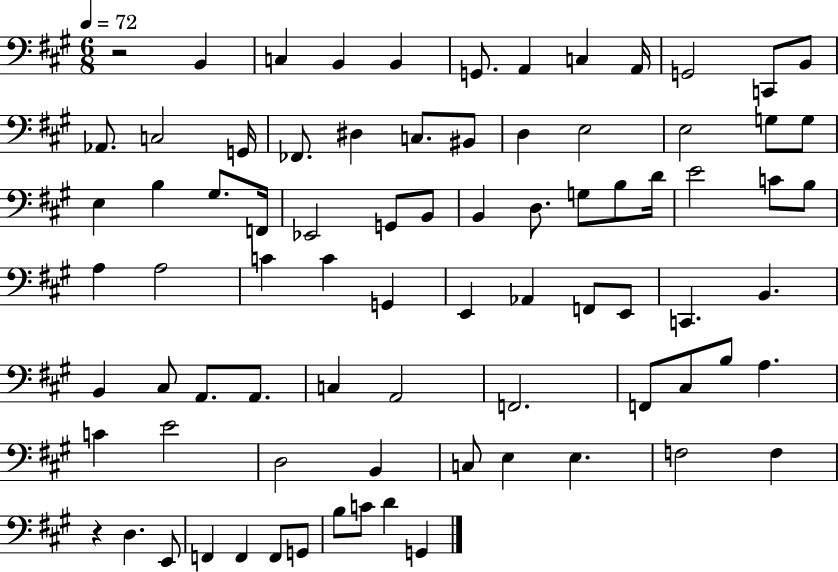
R/h B2/q C3/q B2/q B2/q G2/e. A2/q C3/q A2/s G2/h C2/e B2/e Ab2/e. C3/h G2/s Fb2/e. D#3/q C3/e. B#2/e D3/q E3/h E3/h G3/e G3/e E3/q B3/q G#3/e. F2/s Eb2/h G2/e B2/e B2/q D3/e. G3/e B3/e D4/s E4/h C4/e B3/e A3/q A3/h C4/q C4/q G2/q E2/q Ab2/q F2/e E2/e C2/q. B2/q. B2/q C#3/e A2/e. A2/e. C3/q A2/h F2/h. F2/e C#3/e B3/e A3/q. C4/q E4/h D3/h B2/q C3/e E3/q E3/q. F3/h F3/q R/q D3/q. E2/e F2/q F2/q F2/e G2/e B3/e C4/e D4/q G2/q